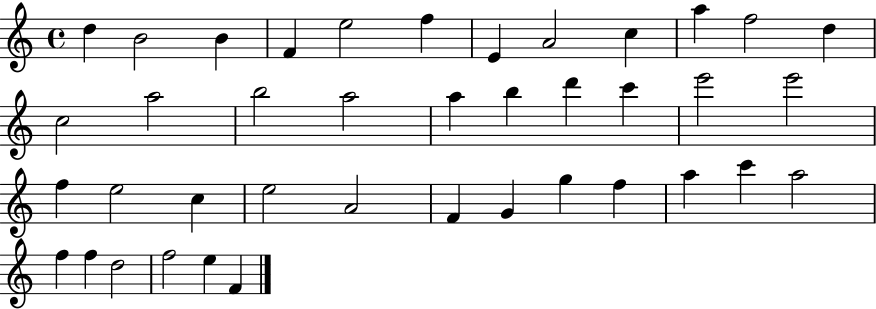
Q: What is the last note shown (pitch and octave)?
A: F4